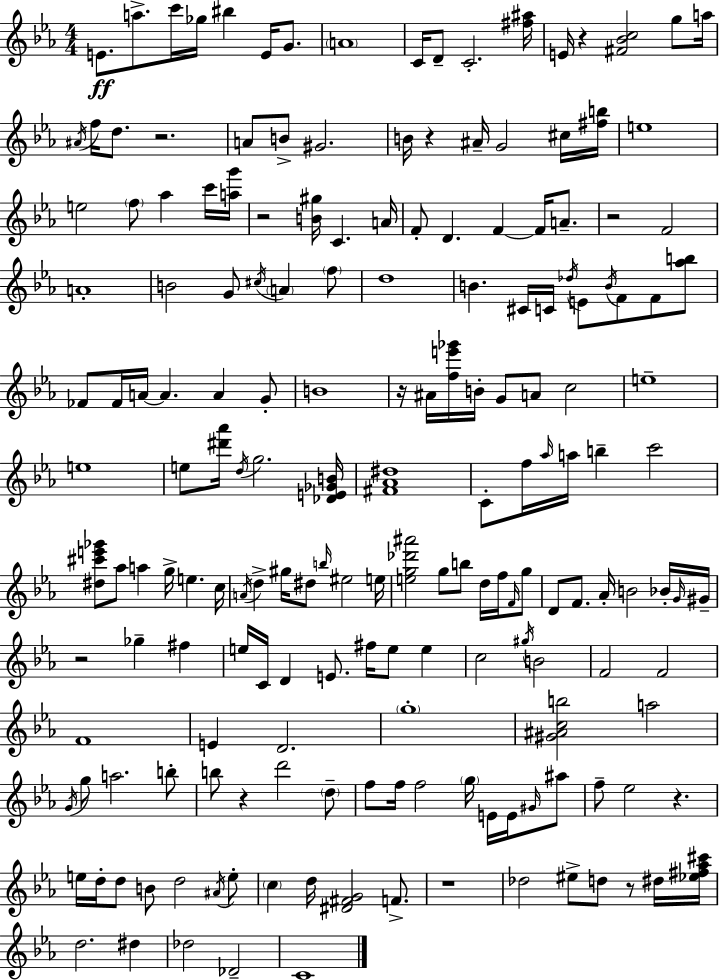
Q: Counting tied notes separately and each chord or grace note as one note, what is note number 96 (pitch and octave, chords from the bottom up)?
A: B5